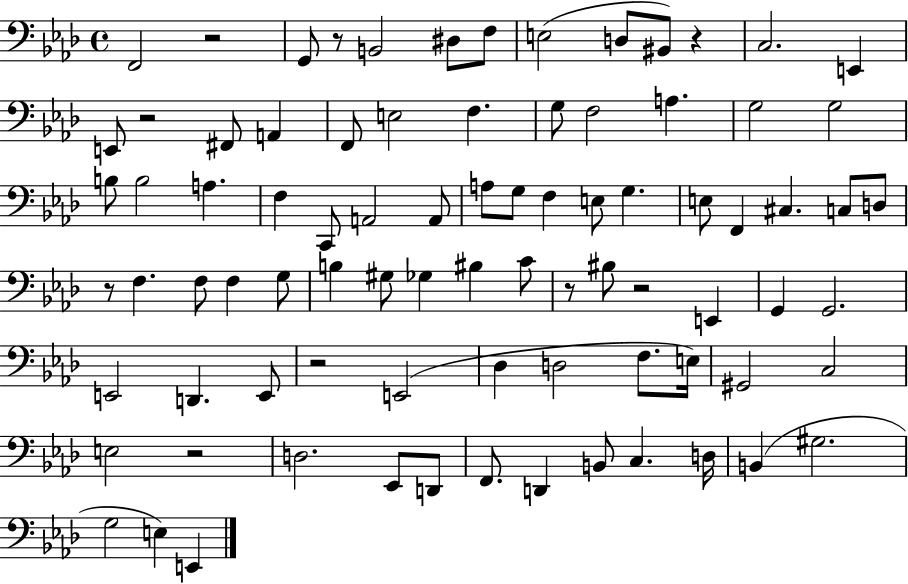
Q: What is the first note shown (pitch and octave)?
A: F2